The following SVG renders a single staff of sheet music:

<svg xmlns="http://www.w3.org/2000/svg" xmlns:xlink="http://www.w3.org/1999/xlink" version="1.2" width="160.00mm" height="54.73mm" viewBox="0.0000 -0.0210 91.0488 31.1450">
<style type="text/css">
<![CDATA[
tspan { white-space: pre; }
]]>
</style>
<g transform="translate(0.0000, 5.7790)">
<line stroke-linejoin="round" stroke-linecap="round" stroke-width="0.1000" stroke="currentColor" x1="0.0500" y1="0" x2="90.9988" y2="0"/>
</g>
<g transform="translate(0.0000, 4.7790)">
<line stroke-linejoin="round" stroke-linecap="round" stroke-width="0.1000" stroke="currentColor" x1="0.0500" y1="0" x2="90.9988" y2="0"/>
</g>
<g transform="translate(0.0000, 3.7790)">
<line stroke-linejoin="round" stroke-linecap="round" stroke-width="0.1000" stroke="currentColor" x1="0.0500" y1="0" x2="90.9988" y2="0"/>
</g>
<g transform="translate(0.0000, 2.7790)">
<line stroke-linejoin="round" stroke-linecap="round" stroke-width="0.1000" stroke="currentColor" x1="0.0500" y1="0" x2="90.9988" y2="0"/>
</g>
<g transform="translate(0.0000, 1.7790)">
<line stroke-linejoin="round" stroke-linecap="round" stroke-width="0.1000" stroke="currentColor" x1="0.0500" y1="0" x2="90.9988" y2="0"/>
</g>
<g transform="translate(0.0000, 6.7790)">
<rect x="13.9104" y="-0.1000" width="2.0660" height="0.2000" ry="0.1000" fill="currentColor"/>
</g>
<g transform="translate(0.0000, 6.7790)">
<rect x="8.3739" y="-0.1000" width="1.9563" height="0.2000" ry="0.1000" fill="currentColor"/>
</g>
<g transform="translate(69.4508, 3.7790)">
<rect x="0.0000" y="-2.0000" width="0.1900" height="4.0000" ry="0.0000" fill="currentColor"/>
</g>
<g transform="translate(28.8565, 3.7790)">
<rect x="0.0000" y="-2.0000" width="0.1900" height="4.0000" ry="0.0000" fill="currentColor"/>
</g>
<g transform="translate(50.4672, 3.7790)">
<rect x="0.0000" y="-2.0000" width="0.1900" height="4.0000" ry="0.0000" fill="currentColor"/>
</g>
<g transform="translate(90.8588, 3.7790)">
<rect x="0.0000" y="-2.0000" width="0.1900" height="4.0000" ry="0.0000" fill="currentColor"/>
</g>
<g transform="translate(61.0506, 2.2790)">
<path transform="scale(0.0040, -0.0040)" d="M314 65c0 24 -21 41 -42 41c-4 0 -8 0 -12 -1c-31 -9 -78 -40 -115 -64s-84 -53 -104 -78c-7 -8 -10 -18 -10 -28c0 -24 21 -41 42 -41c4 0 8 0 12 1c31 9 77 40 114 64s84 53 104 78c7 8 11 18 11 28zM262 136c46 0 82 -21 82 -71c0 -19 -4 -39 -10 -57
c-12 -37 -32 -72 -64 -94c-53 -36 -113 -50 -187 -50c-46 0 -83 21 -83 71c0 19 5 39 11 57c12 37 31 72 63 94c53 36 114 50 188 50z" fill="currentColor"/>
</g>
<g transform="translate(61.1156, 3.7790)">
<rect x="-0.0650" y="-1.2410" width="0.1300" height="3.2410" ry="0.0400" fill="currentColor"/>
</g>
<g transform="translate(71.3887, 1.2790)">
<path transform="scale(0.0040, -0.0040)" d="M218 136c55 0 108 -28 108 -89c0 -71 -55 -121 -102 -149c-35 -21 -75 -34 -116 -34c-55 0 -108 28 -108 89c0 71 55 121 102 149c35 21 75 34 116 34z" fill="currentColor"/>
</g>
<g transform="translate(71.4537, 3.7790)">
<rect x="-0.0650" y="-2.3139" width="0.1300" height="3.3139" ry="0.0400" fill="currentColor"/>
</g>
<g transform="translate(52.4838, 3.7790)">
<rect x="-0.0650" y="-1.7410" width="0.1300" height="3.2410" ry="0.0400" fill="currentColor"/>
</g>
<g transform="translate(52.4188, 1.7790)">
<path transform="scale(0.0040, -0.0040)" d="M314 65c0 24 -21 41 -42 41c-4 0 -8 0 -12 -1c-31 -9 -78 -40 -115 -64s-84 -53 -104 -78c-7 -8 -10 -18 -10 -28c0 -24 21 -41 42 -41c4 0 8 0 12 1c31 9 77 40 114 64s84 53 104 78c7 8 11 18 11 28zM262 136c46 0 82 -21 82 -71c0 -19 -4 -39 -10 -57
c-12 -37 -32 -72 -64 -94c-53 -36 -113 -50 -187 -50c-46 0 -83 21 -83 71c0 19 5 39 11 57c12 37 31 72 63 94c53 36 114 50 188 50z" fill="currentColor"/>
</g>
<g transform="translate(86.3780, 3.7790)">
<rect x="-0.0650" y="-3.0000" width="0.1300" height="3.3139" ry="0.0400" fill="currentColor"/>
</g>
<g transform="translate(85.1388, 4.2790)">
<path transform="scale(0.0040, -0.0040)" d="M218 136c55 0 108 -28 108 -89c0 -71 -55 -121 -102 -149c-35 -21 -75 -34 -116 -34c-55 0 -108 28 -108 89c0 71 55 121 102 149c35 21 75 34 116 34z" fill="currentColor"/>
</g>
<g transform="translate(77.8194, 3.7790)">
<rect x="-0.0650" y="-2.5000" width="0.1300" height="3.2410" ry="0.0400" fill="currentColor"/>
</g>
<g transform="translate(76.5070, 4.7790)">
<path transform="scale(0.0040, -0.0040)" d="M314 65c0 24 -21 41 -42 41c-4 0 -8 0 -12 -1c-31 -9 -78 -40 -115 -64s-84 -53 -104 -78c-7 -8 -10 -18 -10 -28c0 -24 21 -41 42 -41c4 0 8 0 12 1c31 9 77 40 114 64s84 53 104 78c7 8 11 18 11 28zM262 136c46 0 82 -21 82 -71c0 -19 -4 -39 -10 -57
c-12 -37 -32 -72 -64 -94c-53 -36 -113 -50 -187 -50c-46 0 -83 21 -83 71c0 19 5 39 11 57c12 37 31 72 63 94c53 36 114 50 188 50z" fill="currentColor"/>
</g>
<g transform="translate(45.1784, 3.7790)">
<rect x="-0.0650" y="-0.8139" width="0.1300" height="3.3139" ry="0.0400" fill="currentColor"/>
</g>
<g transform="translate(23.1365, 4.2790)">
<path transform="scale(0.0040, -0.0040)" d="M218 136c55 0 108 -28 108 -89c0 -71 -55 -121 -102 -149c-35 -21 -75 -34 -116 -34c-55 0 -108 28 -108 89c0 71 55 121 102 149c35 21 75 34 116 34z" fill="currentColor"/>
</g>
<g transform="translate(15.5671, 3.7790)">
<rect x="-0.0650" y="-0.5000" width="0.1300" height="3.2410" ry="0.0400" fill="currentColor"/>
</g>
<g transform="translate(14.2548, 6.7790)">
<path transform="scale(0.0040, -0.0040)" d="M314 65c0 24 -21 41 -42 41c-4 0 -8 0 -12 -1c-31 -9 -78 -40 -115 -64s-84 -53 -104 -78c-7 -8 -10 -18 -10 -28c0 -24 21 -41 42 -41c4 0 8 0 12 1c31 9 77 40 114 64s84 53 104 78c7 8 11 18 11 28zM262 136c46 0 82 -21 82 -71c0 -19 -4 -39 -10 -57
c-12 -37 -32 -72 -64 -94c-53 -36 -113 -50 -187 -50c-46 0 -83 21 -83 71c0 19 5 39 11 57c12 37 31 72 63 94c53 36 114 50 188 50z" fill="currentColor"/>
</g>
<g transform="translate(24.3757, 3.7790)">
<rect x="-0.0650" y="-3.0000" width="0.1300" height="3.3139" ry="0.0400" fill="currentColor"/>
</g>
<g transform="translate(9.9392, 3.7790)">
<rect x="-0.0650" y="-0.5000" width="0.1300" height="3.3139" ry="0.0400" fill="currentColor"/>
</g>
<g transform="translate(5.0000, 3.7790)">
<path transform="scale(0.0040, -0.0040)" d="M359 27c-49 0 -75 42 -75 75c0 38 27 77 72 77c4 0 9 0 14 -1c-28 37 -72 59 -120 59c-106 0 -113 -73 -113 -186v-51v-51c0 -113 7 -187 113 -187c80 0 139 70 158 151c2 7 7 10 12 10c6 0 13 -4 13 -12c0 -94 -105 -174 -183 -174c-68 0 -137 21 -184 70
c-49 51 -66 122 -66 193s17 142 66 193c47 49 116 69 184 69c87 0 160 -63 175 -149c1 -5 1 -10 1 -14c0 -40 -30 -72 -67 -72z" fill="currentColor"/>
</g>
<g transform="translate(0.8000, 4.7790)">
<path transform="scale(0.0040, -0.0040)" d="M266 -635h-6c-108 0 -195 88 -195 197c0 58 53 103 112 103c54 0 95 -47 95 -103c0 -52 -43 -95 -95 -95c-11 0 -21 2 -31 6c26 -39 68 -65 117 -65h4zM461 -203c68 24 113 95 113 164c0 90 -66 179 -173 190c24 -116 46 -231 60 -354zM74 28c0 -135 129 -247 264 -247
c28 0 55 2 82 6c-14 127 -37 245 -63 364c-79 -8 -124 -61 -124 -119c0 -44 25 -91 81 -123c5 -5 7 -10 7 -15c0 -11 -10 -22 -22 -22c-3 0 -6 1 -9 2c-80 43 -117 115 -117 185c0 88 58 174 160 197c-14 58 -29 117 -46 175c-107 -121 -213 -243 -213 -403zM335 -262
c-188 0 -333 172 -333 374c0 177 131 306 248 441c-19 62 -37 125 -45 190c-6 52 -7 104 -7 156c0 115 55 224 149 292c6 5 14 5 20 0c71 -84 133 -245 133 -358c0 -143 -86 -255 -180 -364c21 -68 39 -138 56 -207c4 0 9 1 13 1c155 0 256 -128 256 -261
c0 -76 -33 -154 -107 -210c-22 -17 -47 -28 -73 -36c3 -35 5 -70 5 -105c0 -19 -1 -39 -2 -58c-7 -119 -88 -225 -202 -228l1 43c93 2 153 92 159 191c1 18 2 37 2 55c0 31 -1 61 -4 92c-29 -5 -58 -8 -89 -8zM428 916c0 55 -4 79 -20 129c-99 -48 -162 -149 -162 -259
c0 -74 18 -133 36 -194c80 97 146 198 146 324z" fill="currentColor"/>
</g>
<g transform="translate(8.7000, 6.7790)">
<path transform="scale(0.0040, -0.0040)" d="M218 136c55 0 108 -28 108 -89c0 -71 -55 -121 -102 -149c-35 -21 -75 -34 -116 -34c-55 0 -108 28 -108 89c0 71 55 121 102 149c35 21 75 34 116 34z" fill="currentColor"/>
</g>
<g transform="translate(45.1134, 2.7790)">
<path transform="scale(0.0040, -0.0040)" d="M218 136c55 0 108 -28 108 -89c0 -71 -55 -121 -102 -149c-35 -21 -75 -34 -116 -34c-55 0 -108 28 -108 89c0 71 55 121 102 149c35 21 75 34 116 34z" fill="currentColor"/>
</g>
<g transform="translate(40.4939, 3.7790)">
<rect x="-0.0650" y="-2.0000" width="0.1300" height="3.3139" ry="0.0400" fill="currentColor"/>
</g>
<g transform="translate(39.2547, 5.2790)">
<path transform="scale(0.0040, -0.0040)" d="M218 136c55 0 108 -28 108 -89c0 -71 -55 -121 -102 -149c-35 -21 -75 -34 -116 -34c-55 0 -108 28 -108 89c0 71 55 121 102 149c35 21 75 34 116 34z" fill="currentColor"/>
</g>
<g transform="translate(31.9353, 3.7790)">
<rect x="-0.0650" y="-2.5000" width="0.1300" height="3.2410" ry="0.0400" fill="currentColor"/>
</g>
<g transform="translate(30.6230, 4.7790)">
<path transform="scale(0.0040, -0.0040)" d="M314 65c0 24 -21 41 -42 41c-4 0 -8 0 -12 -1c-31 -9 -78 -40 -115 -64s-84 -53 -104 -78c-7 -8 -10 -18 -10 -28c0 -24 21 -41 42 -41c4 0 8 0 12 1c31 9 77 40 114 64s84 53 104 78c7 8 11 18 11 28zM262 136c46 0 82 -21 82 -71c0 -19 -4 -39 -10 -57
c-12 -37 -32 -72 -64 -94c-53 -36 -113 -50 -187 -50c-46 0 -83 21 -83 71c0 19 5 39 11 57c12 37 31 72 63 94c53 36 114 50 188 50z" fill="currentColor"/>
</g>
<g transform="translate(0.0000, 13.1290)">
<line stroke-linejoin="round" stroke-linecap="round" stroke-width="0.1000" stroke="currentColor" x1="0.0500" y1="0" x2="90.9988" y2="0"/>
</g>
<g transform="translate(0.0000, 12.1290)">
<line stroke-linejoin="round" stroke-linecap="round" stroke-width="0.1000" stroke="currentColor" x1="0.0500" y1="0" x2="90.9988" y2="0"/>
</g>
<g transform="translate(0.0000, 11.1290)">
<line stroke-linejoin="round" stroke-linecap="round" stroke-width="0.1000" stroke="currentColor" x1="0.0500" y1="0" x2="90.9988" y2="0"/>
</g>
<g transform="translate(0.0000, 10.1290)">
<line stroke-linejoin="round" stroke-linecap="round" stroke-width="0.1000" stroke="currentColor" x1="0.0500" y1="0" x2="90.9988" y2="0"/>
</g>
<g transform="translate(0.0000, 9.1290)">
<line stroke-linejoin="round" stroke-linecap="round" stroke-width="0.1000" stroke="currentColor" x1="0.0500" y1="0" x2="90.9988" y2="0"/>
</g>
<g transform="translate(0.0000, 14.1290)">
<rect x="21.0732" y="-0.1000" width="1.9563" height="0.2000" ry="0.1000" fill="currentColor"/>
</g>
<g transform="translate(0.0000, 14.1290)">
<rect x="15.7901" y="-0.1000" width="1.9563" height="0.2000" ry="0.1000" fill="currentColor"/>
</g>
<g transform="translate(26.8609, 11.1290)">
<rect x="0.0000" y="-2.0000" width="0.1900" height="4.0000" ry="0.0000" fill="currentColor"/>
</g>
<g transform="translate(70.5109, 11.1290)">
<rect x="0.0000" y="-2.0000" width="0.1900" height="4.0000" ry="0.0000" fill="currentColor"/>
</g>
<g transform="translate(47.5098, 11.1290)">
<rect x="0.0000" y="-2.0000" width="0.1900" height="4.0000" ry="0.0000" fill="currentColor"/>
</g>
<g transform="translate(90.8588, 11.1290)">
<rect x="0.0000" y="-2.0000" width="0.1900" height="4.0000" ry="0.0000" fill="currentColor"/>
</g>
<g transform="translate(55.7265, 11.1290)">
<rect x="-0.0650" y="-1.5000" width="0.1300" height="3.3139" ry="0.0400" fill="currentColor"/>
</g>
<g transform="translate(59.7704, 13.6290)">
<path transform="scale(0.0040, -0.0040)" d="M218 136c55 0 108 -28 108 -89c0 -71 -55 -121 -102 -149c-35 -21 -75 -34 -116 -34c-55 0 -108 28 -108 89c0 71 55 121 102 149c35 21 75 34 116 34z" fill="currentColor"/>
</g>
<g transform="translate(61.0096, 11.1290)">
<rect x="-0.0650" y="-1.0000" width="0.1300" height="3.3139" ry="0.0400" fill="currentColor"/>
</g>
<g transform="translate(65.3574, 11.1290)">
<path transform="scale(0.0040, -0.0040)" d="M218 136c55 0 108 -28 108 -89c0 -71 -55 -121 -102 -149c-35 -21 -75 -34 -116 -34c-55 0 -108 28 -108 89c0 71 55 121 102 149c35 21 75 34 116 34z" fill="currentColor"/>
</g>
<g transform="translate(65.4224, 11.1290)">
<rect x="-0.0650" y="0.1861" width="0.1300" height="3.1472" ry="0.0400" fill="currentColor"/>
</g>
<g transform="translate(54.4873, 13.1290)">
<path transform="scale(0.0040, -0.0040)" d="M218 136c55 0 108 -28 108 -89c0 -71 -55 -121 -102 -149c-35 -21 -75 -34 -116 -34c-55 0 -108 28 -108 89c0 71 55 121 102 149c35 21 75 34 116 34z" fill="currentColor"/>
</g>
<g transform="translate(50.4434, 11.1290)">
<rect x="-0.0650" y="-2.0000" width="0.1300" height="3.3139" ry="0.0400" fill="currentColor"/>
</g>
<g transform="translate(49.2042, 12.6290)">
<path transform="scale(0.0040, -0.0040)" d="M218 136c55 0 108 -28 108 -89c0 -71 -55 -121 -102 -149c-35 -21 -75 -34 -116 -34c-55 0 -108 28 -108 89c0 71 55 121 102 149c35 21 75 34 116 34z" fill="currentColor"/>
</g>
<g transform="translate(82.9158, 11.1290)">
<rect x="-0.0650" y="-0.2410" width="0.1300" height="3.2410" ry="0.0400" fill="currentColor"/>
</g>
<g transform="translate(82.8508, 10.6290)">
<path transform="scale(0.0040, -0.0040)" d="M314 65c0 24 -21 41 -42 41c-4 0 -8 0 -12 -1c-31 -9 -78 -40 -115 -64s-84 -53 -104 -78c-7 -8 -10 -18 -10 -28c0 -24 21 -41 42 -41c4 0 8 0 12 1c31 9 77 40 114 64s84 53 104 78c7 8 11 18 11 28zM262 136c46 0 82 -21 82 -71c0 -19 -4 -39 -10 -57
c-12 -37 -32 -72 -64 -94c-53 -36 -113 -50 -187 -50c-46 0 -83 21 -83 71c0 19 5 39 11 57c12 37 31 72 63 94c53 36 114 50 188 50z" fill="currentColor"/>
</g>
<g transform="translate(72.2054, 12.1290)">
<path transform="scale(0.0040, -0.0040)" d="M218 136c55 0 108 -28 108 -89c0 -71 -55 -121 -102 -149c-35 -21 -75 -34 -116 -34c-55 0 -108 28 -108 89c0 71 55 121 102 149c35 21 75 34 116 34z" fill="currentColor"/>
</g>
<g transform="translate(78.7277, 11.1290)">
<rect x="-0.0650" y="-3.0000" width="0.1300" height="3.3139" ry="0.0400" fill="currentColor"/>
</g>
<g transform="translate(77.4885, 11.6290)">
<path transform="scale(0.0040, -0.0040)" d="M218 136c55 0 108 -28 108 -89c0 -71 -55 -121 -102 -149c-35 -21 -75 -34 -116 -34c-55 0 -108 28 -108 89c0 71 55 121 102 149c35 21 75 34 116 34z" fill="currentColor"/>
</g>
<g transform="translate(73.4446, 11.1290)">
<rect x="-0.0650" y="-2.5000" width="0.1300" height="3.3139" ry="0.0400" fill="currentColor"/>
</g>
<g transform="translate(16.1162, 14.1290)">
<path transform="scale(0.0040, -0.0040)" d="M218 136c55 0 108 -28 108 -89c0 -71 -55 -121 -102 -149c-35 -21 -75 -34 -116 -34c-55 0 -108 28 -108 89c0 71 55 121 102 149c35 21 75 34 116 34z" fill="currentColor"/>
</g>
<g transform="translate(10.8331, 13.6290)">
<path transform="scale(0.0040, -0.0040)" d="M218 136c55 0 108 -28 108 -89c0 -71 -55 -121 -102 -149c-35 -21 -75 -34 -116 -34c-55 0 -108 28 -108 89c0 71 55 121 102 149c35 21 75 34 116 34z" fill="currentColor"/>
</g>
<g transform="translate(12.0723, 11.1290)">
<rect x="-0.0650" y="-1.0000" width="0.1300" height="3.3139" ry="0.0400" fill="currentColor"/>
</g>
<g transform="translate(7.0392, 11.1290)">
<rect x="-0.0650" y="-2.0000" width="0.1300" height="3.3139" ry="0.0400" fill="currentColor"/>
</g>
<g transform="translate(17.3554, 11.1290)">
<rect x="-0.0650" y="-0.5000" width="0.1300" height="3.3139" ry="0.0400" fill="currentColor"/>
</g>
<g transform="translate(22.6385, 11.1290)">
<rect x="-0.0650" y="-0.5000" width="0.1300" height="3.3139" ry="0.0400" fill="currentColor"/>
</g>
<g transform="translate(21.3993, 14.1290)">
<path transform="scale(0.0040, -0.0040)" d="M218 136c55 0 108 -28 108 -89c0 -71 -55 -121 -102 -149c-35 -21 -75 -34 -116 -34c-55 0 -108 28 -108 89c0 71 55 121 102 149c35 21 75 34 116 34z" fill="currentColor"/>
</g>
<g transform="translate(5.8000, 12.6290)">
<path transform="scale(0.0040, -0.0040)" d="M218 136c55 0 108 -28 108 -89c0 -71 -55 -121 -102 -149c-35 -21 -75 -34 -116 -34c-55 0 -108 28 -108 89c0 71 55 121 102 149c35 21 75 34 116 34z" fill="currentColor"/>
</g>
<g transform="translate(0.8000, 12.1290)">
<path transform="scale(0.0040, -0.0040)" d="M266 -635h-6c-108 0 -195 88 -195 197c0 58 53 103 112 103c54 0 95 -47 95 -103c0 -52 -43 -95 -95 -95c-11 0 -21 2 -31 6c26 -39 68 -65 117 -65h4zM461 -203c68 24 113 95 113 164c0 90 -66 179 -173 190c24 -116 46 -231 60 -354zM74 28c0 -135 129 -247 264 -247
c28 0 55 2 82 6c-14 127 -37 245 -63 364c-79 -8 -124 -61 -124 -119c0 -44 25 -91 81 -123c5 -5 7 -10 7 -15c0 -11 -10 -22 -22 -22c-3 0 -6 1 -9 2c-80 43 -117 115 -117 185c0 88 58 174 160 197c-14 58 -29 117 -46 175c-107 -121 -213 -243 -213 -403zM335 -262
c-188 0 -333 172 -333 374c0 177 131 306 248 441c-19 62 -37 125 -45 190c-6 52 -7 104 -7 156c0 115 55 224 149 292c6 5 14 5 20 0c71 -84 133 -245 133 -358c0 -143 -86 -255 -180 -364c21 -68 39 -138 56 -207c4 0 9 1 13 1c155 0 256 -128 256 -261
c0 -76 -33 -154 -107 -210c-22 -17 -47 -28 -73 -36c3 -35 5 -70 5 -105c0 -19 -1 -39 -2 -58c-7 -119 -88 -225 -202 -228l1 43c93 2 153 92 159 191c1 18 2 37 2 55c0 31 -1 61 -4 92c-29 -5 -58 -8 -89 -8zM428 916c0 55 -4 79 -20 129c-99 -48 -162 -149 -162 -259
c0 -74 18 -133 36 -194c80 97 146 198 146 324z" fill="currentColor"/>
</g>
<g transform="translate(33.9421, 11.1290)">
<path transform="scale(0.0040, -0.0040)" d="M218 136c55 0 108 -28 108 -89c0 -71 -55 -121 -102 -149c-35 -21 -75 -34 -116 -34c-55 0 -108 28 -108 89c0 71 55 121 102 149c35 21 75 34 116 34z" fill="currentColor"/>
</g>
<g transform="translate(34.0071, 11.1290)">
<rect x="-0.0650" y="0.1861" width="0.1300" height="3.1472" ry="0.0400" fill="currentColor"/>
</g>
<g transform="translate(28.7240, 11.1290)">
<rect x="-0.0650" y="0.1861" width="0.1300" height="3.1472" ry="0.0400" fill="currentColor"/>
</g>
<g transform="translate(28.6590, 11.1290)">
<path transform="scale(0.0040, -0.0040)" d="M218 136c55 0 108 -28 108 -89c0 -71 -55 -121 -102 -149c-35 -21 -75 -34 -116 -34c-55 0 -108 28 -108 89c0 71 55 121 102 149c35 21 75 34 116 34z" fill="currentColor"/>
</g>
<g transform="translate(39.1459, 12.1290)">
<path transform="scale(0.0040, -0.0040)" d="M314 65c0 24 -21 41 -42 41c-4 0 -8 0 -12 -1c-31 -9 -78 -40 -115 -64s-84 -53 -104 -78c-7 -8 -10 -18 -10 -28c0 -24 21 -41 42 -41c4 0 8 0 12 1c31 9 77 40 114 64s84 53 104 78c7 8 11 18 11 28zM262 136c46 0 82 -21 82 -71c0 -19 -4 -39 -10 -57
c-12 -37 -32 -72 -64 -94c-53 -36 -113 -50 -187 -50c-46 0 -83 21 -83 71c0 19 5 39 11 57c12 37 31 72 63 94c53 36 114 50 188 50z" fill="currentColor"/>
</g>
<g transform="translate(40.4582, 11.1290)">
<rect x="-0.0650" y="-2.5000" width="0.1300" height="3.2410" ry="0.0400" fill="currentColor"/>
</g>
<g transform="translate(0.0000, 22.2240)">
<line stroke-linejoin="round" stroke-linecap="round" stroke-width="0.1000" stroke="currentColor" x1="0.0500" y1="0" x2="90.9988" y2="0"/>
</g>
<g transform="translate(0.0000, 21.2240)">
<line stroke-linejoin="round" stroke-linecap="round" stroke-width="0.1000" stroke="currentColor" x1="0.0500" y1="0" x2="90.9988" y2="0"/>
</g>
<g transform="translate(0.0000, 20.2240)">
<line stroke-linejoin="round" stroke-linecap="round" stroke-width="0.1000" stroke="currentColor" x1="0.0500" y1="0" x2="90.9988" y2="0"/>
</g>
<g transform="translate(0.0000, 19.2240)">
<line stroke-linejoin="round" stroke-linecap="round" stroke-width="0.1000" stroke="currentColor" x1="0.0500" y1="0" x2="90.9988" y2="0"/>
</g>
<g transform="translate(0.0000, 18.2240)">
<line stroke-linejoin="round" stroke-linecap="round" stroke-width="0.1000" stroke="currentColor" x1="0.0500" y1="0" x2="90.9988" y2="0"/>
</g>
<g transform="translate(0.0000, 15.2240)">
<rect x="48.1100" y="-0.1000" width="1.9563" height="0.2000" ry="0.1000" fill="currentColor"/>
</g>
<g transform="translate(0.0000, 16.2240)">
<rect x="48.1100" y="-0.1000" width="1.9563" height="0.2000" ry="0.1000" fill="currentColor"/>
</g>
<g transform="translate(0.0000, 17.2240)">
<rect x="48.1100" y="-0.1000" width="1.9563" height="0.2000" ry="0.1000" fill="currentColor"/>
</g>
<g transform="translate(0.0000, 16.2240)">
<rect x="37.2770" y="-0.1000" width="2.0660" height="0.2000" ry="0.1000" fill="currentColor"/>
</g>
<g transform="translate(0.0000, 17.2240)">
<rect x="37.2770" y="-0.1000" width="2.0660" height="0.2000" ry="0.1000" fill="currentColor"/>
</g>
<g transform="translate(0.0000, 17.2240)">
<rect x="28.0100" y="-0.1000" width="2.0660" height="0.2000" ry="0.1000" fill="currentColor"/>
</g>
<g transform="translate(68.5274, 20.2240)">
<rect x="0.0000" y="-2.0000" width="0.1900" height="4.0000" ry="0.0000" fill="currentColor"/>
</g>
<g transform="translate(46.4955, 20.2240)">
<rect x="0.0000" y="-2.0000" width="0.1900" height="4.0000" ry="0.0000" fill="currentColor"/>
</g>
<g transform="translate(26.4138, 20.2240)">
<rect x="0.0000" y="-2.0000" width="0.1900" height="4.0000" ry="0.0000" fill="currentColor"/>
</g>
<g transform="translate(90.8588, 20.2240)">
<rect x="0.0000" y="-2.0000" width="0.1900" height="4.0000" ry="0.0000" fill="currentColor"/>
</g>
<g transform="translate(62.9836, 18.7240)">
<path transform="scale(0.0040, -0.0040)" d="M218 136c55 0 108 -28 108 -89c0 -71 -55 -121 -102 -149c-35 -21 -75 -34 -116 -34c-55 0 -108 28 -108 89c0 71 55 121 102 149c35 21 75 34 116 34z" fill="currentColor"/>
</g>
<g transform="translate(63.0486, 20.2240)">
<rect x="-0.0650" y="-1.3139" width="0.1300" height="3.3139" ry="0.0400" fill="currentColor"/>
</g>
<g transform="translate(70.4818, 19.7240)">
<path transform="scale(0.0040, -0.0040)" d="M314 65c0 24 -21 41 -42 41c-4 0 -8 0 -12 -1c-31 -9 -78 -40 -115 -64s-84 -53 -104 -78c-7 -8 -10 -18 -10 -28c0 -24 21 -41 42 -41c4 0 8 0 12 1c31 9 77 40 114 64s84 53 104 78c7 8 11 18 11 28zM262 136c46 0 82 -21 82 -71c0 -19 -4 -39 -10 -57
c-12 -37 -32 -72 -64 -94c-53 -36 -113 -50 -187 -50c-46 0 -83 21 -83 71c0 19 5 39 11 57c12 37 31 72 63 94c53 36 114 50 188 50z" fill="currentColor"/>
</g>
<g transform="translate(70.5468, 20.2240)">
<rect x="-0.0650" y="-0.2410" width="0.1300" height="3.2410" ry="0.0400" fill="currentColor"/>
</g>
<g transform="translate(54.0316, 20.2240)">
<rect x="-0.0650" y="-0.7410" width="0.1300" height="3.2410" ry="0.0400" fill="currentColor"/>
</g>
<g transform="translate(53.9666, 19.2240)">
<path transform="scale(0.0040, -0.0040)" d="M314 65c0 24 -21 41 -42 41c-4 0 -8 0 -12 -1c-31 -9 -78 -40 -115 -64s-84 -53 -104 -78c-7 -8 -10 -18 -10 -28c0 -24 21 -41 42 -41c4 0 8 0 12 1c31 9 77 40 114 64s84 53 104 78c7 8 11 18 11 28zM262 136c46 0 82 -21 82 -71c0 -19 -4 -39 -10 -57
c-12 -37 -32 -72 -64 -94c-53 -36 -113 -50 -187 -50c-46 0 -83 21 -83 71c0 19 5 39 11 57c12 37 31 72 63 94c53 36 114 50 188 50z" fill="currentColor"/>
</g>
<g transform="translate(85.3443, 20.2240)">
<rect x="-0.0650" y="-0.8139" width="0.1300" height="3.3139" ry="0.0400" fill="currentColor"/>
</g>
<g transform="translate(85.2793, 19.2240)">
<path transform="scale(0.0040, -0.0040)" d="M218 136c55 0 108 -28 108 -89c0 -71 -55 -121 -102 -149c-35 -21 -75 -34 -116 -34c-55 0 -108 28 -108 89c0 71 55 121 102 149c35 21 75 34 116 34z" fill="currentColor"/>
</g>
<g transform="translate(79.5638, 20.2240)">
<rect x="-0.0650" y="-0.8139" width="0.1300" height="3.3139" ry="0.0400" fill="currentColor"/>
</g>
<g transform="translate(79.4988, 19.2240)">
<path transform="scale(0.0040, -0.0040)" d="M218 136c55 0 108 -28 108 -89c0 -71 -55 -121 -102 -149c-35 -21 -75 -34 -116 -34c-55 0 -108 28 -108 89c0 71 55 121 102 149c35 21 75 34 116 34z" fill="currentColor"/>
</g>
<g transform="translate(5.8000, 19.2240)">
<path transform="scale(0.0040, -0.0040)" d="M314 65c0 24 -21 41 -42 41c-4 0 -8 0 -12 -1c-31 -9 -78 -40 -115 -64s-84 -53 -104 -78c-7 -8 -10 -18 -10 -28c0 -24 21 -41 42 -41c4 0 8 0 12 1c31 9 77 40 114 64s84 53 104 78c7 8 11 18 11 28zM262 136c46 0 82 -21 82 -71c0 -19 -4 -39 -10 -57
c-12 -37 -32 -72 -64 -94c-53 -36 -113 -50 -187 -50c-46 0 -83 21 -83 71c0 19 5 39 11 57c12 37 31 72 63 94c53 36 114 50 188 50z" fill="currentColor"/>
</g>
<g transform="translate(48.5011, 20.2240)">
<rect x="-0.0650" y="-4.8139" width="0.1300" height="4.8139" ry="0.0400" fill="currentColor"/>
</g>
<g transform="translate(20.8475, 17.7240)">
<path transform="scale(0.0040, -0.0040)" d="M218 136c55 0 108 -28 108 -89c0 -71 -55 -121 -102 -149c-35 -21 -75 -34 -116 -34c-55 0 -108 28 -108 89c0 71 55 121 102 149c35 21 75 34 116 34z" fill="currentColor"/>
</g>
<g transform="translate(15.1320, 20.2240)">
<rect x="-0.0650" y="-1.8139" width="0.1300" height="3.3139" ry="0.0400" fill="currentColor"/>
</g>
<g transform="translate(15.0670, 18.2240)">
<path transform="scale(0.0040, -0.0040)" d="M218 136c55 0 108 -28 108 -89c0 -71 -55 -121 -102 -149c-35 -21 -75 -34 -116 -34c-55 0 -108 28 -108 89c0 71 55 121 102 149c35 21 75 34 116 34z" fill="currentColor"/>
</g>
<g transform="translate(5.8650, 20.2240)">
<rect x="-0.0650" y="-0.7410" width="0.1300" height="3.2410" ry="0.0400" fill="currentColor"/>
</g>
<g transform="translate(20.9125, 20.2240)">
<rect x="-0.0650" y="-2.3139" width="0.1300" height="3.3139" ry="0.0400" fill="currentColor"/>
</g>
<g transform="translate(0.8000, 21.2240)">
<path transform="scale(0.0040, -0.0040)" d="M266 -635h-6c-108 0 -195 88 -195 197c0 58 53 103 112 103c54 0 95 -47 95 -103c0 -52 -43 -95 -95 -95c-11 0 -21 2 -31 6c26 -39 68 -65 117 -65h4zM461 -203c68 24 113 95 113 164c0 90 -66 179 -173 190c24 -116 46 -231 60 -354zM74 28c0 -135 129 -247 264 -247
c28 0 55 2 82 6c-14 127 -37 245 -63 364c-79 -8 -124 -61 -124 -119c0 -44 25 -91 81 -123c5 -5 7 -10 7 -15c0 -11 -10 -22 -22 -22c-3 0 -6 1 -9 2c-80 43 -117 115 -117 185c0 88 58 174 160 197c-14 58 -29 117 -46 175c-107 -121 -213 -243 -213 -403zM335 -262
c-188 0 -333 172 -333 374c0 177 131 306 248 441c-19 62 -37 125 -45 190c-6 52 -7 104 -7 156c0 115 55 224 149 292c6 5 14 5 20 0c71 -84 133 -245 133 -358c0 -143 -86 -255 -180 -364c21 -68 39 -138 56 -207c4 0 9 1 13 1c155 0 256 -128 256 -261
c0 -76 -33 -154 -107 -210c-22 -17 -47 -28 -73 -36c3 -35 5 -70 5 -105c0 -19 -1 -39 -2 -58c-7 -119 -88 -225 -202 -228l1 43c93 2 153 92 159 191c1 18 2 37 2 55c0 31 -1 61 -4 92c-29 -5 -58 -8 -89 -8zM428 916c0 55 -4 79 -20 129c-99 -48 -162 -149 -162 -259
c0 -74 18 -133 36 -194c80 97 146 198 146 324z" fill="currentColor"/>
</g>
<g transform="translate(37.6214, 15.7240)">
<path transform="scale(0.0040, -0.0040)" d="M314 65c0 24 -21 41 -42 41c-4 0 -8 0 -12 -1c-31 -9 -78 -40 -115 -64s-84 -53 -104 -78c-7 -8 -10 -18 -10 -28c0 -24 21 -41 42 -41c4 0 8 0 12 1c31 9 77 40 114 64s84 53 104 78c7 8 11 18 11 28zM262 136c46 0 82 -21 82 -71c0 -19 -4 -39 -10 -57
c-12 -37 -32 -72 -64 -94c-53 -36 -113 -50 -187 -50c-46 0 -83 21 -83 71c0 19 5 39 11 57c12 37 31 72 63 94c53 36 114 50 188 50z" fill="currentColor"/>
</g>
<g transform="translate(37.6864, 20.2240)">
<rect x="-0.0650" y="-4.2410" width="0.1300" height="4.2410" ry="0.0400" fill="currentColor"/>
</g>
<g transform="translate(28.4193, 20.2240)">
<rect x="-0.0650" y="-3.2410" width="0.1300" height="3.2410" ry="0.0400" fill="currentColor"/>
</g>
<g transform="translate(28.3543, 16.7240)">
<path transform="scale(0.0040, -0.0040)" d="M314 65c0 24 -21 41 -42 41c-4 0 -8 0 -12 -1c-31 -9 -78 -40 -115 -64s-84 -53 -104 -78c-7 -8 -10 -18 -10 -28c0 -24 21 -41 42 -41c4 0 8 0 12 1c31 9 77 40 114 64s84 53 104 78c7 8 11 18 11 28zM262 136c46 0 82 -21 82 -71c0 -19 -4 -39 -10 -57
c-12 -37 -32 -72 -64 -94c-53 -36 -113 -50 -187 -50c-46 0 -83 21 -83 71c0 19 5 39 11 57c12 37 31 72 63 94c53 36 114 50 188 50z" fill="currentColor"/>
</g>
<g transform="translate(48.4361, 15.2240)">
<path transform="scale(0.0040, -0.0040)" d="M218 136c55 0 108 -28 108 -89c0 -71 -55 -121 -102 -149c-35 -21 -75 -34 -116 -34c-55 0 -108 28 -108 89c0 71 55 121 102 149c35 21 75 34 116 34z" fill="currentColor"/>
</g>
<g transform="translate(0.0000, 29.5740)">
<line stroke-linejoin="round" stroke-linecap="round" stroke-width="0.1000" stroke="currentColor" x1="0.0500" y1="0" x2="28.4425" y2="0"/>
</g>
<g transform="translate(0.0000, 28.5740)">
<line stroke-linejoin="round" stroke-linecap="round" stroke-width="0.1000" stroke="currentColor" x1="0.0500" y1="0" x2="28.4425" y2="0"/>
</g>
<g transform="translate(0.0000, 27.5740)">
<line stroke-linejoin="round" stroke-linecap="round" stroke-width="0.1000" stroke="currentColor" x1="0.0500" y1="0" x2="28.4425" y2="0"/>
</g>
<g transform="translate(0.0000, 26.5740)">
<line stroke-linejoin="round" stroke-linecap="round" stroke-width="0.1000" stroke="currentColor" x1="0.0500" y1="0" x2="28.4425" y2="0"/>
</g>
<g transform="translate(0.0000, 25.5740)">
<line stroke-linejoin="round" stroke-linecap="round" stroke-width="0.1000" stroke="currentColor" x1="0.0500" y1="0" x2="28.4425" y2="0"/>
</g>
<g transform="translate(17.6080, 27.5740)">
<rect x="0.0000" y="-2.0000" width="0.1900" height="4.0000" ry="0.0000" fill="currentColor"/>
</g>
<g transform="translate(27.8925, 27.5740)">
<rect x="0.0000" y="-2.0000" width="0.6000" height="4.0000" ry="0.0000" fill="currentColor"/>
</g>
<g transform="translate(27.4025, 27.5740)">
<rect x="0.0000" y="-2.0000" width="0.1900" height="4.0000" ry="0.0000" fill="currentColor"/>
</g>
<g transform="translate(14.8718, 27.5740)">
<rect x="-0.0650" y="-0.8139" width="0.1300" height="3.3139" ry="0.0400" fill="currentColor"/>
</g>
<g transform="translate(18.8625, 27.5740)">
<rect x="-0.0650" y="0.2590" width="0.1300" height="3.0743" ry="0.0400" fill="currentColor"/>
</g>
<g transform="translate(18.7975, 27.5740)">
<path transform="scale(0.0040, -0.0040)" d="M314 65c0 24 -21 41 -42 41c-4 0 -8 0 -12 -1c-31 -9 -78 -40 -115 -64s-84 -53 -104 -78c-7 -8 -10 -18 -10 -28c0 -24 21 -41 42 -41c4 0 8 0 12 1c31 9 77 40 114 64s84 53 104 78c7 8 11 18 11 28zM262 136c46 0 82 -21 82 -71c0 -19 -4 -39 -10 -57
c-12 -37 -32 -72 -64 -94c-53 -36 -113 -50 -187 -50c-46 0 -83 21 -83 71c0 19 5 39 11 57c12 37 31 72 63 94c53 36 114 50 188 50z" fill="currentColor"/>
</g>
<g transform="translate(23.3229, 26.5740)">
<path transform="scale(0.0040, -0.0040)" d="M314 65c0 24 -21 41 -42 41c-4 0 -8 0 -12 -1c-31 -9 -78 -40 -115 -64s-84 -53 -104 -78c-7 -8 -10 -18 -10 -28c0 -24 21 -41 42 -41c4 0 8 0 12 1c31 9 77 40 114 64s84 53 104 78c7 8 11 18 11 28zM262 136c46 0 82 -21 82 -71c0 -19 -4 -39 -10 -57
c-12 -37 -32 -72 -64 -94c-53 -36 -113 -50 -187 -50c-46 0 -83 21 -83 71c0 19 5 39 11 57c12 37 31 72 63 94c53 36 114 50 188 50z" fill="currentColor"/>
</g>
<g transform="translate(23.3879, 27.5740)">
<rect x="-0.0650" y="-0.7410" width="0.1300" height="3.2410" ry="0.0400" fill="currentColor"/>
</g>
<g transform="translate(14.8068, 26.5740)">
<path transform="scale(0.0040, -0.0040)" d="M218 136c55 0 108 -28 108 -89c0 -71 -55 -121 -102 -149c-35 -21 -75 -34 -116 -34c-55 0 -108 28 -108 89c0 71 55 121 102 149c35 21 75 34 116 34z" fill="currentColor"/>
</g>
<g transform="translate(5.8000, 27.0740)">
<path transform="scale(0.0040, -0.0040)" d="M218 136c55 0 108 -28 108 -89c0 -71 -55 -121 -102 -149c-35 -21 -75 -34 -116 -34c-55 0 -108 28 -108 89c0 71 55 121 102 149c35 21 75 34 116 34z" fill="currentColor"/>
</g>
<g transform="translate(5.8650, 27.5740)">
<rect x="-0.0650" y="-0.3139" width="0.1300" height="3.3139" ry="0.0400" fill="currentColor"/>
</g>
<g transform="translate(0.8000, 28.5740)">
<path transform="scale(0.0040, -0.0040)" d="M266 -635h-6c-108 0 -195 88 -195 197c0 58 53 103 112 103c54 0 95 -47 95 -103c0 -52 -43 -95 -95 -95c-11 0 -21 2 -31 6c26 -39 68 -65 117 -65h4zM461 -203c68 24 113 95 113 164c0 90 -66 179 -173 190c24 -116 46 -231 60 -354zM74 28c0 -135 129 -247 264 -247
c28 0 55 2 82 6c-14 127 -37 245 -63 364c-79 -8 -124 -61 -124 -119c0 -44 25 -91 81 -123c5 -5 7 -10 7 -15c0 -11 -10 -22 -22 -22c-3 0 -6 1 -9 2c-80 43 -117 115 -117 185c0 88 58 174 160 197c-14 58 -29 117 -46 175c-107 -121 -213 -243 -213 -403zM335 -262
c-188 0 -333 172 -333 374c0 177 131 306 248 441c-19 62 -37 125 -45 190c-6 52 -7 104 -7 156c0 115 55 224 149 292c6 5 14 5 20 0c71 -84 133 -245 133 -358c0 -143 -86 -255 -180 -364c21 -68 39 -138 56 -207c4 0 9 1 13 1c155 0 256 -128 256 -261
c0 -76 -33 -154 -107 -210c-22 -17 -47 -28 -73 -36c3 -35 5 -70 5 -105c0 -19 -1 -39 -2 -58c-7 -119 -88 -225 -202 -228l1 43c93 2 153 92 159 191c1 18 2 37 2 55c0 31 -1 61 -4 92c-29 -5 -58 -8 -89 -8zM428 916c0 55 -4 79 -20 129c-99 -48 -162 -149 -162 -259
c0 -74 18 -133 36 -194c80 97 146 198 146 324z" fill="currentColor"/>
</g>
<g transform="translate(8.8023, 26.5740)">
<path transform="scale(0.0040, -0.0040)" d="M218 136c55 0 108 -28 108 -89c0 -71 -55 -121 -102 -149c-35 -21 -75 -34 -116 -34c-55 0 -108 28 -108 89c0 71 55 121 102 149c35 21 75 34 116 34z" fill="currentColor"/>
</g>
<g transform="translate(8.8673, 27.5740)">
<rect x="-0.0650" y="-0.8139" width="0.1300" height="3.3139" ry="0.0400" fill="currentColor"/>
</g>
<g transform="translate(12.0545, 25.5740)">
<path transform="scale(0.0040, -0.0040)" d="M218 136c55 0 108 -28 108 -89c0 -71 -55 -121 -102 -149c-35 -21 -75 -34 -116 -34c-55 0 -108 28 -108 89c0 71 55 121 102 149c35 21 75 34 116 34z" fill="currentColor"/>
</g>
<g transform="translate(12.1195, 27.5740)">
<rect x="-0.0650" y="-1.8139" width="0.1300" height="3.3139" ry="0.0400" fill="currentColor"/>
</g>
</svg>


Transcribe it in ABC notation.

X:1
T:
M:C
L:1/8
K:C
C2 C4 A2 | G4 F2 d2 | f4 e4 | g2 G4 A2 |
F2 D2 C2 C2 | B2 B2 G4 | F2 E2 D2 B2 | G2 A2 c4 |
d4 f2 g2 | b4 d'4 | e'2 d4 e2 | c4 d2 d2 |
c2 d2 f2 d2 | B4 d4 |]